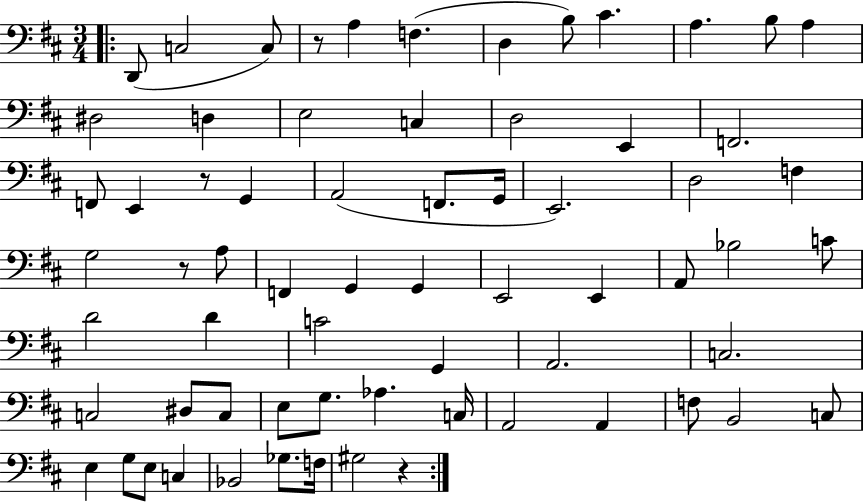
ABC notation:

X:1
T:
M:3/4
L:1/8
K:D clef=bass
|: (D,, =C,4 =C,) | z A,2 (=F,3 | D,2 B,) C3 | A,3 B, A,2 |
^D,4 =D,2 | E,4 =C,2 | D,4 E,,2 | =F,,6 |
=F,, E,,2 z G,,2 | (A,,4 =F,,3/2 G,,/2 | E,,6) | D,4 =F,2 |
G,4 z A, | =F,,2 G,,2 G,,2 | E,,4 E,,2 | A,, _B,4 =C |
D4 D2 | =C4 G,,2 | A,,6 | =C,6 |
=C,4 ^D, =C, | E, G,3/2 _A,3 =C,/2 | A,,4 A,,2 | =F, B,,4 =C, |
E,2 G, E, =C,2 | _B,,4 _G,3/2 =F,/2 | ^G,4 z2 :|